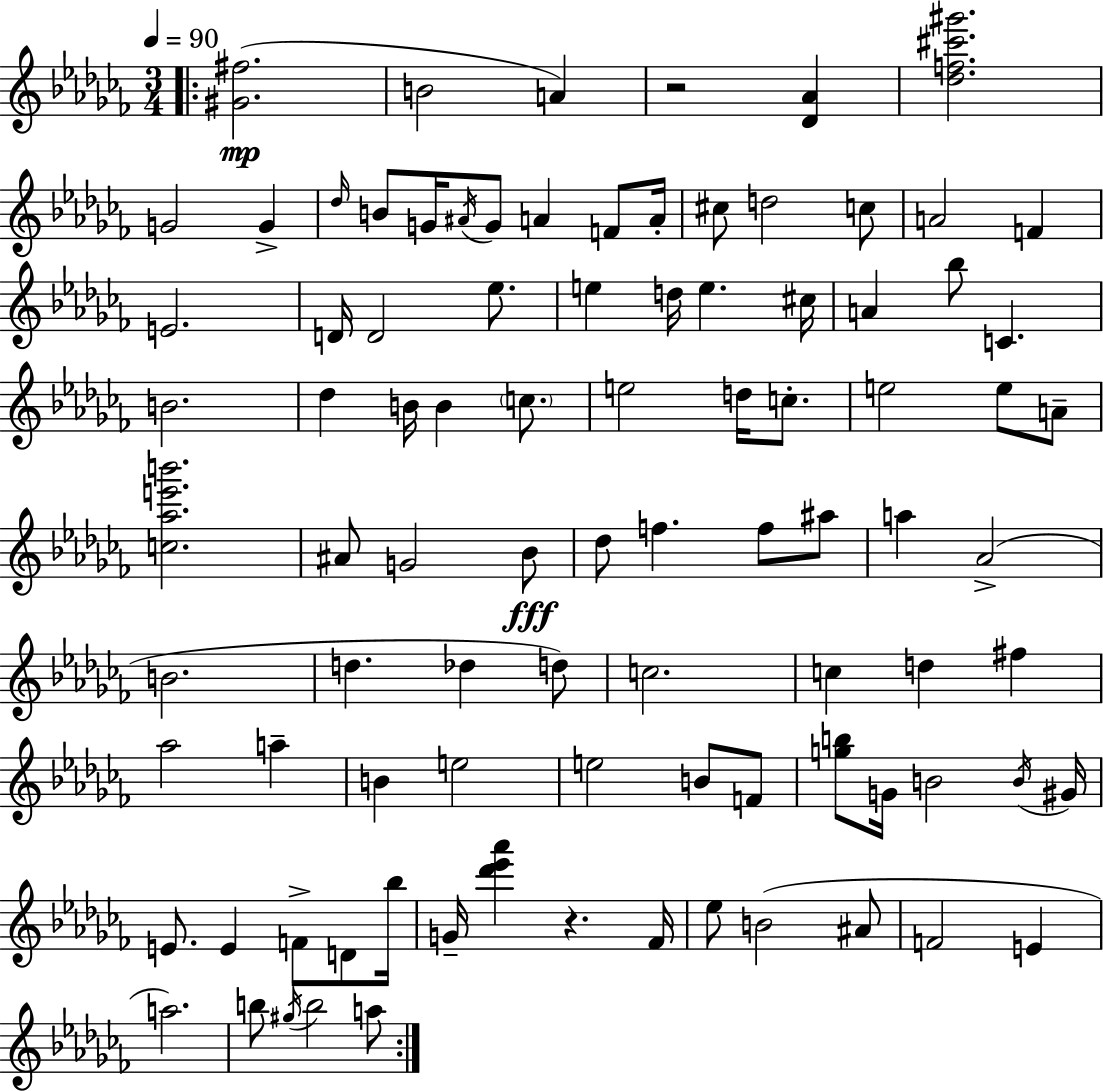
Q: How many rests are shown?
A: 2